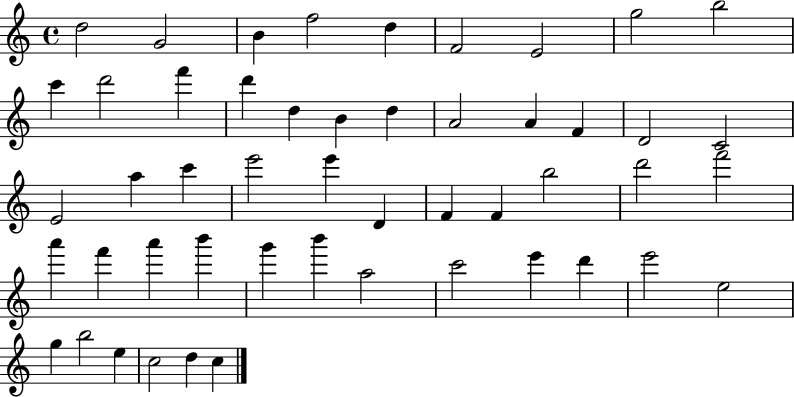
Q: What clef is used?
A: treble